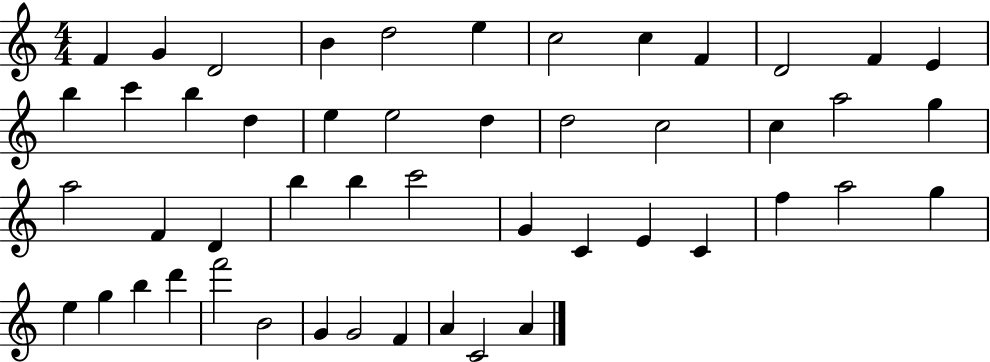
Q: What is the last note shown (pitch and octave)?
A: A4